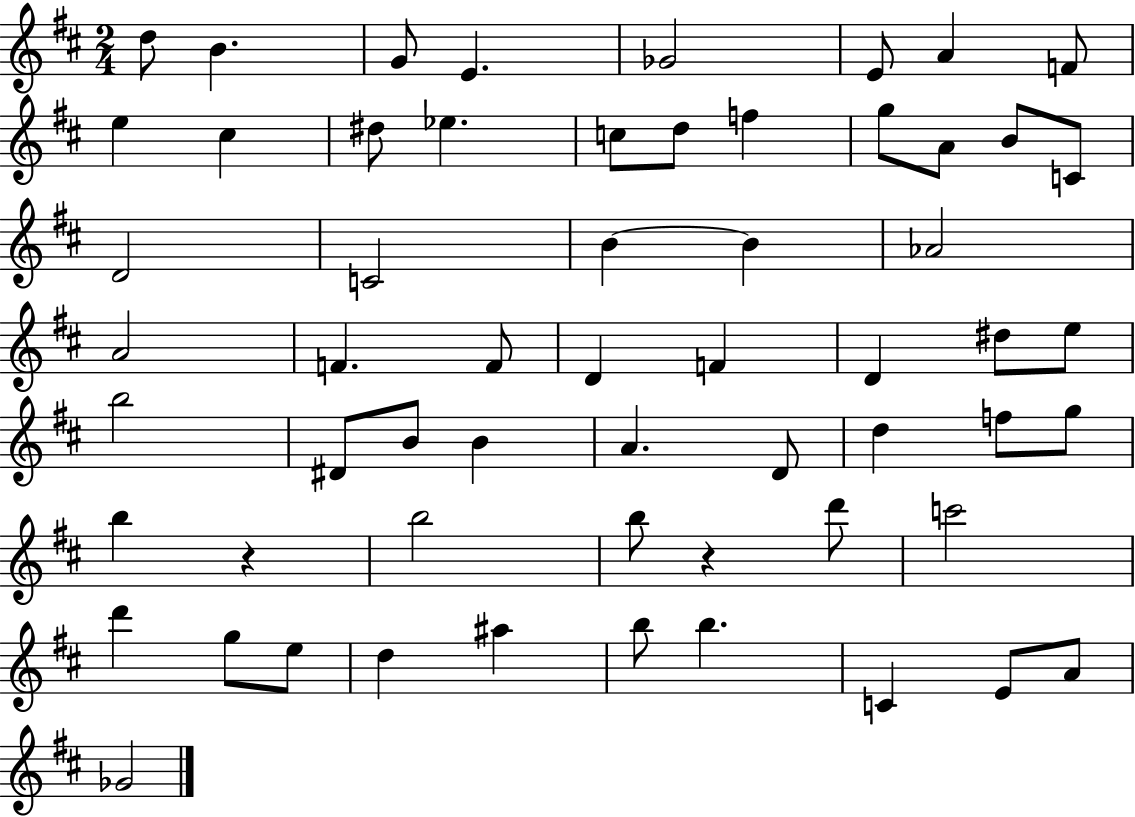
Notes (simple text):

D5/e B4/q. G4/e E4/q. Gb4/h E4/e A4/q F4/e E5/q C#5/q D#5/e Eb5/q. C5/e D5/e F5/q G5/e A4/e B4/e C4/e D4/h C4/h B4/q B4/q Ab4/h A4/h F4/q. F4/e D4/q F4/q D4/q D#5/e E5/e B5/h D#4/e B4/e B4/q A4/q. D4/e D5/q F5/e G5/e B5/q R/q B5/h B5/e R/q D6/e C6/h D6/q G5/e E5/e D5/q A#5/q B5/e B5/q. C4/q E4/e A4/e Gb4/h